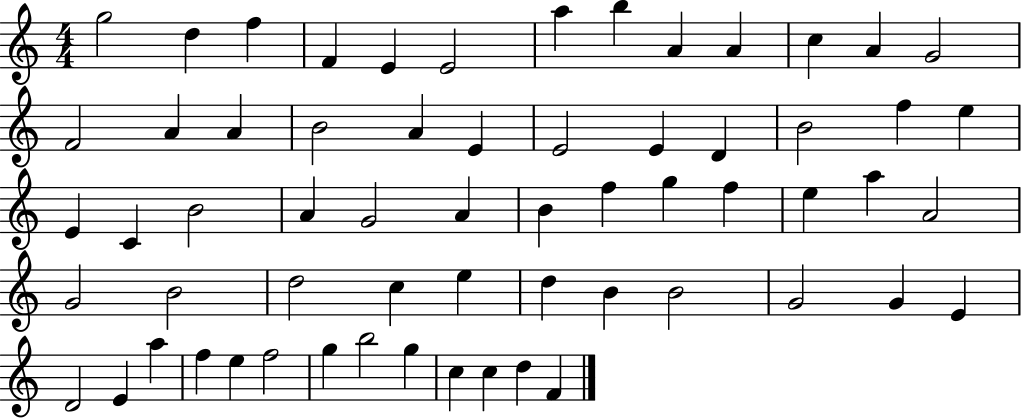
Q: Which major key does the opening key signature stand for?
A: C major